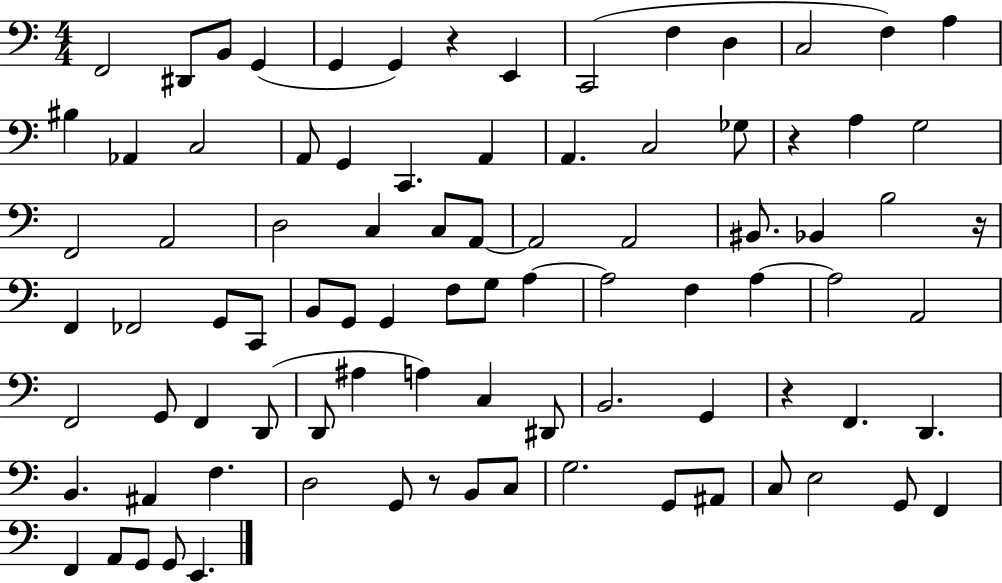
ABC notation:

X:1
T:
M:4/4
L:1/8
K:C clef=bass
F,,4 ^D,, B,, (G,,2 | G,,2 G,,2) z2 E,,2 | (C,,4 F,2 D,2 | C,4 F,2) A,2 |
^B,2 _A,,2 C,4 | A,, G,,2 C,,3 A,,2 | A,,3 C,4 _G, | z2 A,2 G,4 |
F,,4 A,,4 | D,4 C,2 C, A,,- | A,,4 A,,4 | ^B,,3/2 _B,,2 =B,4 z/2 |
F,,2 _F,,4 G,, C,, | B,, G,, G,,2 F, G, A,2- | A,4 F,2 A,2- | A,4 A,,4 |
F,,4 G,, F,,2 (D,, | D,, ^A,2 =A,2) C,2 ^D,, | B,,6 G,,2 | z2 F,,3 D,,3 |
B,,3 ^A,,2 F,3 | D,4 G,, z B,, C, | G,6 G,, ^A,, | C, E,4 G,, F,,2 |
F,,2 A,, G,, G,, E,,3 |]